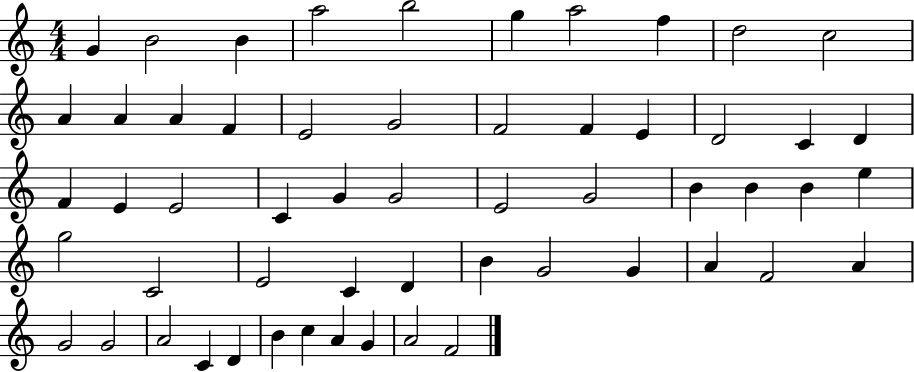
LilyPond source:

{
  \clef treble
  \numericTimeSignature
  \time 4/4
  \key c \major
  g'4 b'2 b'4 | a''2 b''2 | g''4 a''2 f''4 | d''2 c''2 | \break a'4 a'4 a'4 f'4 | e'2 g'2 | f'2 f'4 e'4 | d'2 c'4 d'4 | \break f'4 e'4 e'2 | c'4 g'4 g'2 | e'2 g'2 | b'4 b'4 b'4 e''4 | \break g''2 c'2 | e'2 c'4 d'4 | b'4 g'2 g'4 | a'4 f'2 a'4 | \break g'2 g'2 | a'2 c'4 d'4 | b'4 c''4 a'4 g'4 | a'2 f'2 | \break \bar "|."
}